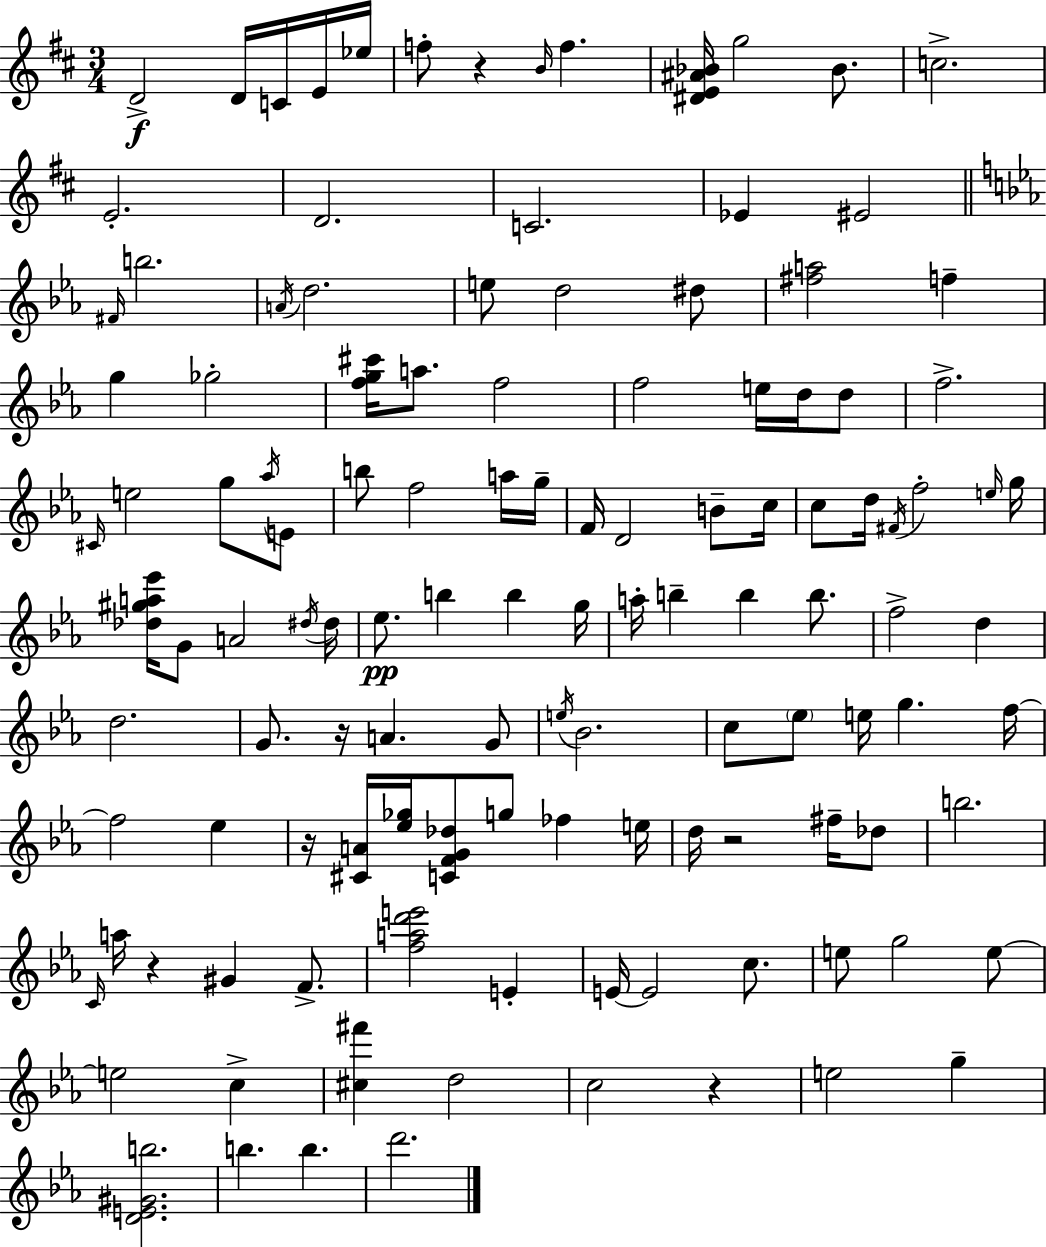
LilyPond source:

{
  \clef treble
  \numericTimeSignature
  \time 3/4
  \key d \major
  d'2->\f d'16 c'16 e'16 ees''16 | f''8-. r4 \grace { b'16 } f''4. | <dis' e' ais' bes'>16 g''2 bes'8. | c''2.-> | \break e'2.-. | d'2. | c'2. | ees'4 eis'2 | \break \bar "||" \break \key ees \major \grace { fis'16 } b''2. | \acciaccatura { a'16 } d''2. | e''8 d''2 dis''8 | <fis'' a''>2 f''4-- | \break g''4 ges''2-. | <f'' g'' cis'''>16 a''8. f''2 | f''2 e''16 d''16 d''8 | f''2.-> | \break \grace { cis'16 } e''2 g''8 \acciaccatura { aes''16 } e'8 | b''8 f''2 a''16 g''16-- | f'16 d'2 b'8-- c''16 | c''8 d''16 \acciaccatura { fis'16 } f''2-. \grace { e''16 } g''16 | \break <des'' gis'' a'' ees'''>16 g'8 a'2 \acciaccatura { dis''16 } dis''16 | ees''8.\pp b''4 b''4 g''16 | a''16-. b''4-- b''4 b''8. | f''2-> d''4 | \break d''2. | g'8. r16 a'4. g'8 | \acciaccatura { e''16 } bes'2. | c''8 \parenthesize ees''8 e''16 g''4. f''16~ | \break f''2 ees''4 | r16 <cis' a'>16 <ees'' ges''>16 <c' f' g' des''>8 g''8 fes''4 e''16 | d''16 r2 fis''16-- des''8 | b''2. | \break \grace { c'16 } a''16 r4 gis'4 f'8.-> | <f'' a'' d''' e'''>2 e'4-. | e'16~ e'2 c''8. | e''8 g''2 e''8~ | \break e''2 c''4-> | <cis'' fis'''>4 d''2 | c''2 r4 | e''2 g''4-- | \break <d' e' gis' b''>2. | b''4. b''4. | d'''2. | \bar "|."
}